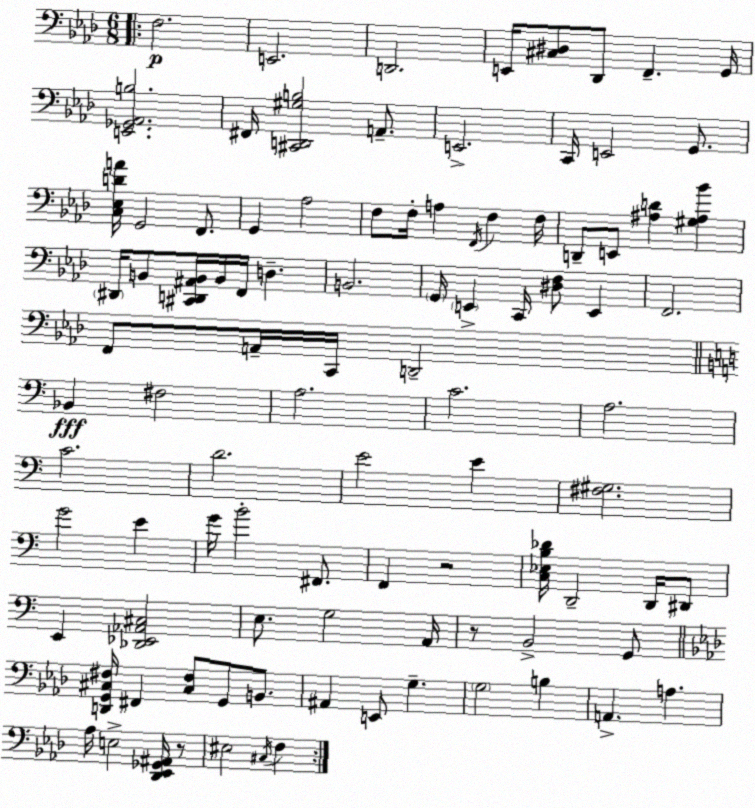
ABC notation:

X:1
T:
M:6/8
L:1/8
K:Fm clef=bass
|: !p!F,6 | =E,,6 | =D,,6 | =E,,/2 [^C,^D,] _D,, !tenuto!F,,3 G,,/2 |
[=E,,_G,,A,,=B,]6 | ^F,,/2 [^C,,=D,,^G,=B,]4 !tenuto!=A,,3/2 | !accent!=E,,6 | C,,/2 =E,,4 G,,3/2 |
[C,E,=D=A]/2 G,,4 F,,3/2 | G,,2 A,4 | F, .F,/2 =A,2 {/F,,/2} F,2 F,/2 | !tenuto!=D,, =E,, [^A,=D]2 [^G,^A,B]2 |
^D,,/2 =B,, [^C,,=D,,^A,,=B,,]/2 =B,,/2 F,,/2 !tenuto!=D,3 | =B,,6 | G,,/2 !accent!=E,,2 C,,/2 [^D,F,] =E,,2 | F,,6 |
F,, !tenuto!=A,,/2 C,,/2 !tenuto!=D,,4 ||
K:C clef=bass
!fff!_B,,2 ^F,4 | A,6 | C6 | A,6 |
C6 | D6 | E4 E2 | [^F,^G,]6 |
G4 E2 | G/2 .B4 ^F,,3/2 | F,,2 z4 | [C,_E,B,_D]/2 !tenuto!=D,,4 =D,,/2 ^D,, |
E,,2 [_D,,_E,,_A,,^C,]4 | E,3/2 G,4 A,,/2 | z !accent!B,,4 G,, ||
K:Fm clef=bass
[=D,,G,,^C,^F,]/2 ^F,,2 [^C,^F,] G,, =B,,3/2 | ^A,,2 =E,, !tenuto!G,3 | G,4 =B,2 | !accent!=A,,3 =A,3 |
A,/2 !accent!=E,4 [D,,_E,,_G,,^A,,]/2 z | ^E,4 {/^C,/2} F,2 :|